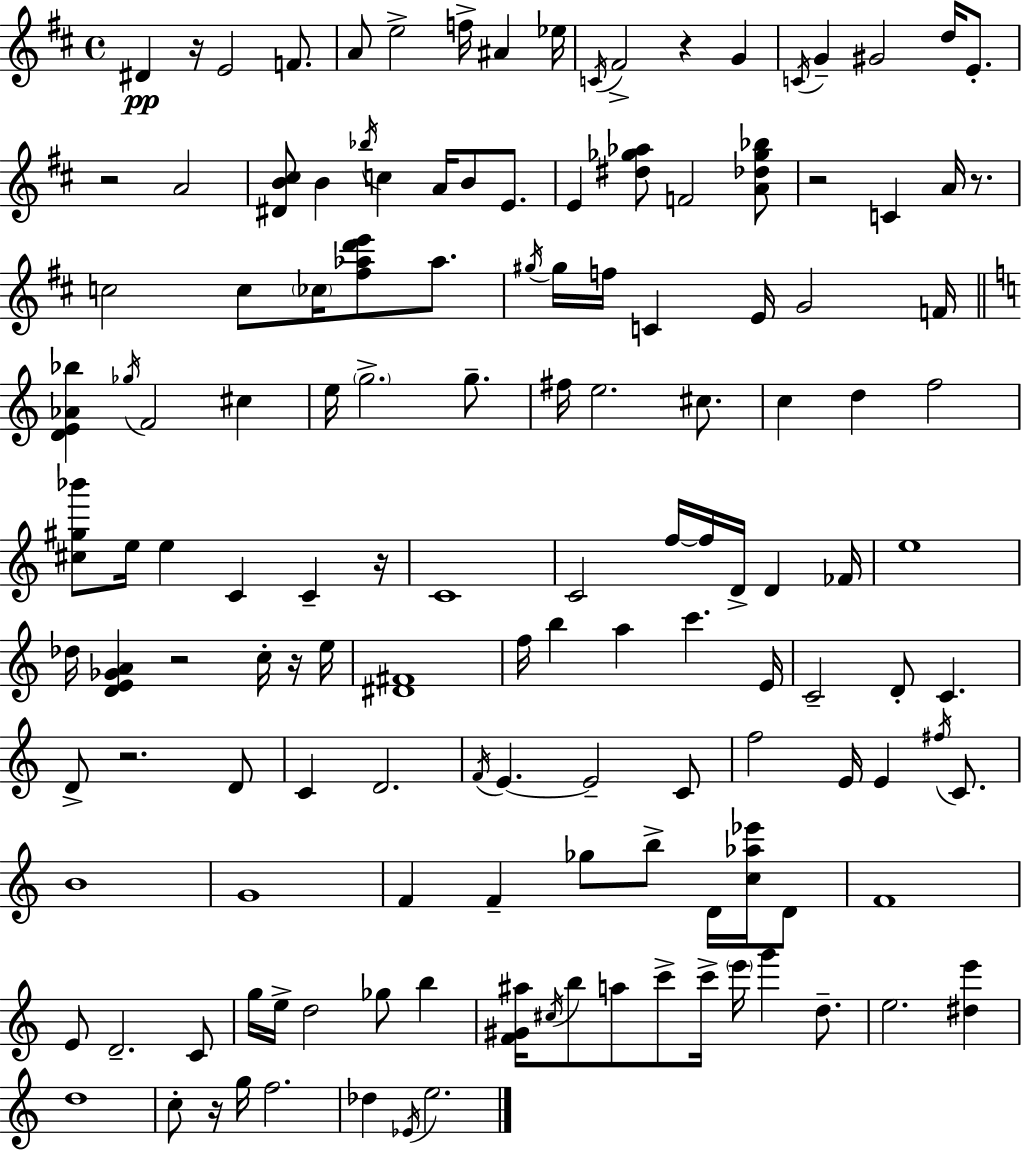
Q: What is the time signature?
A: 4/4